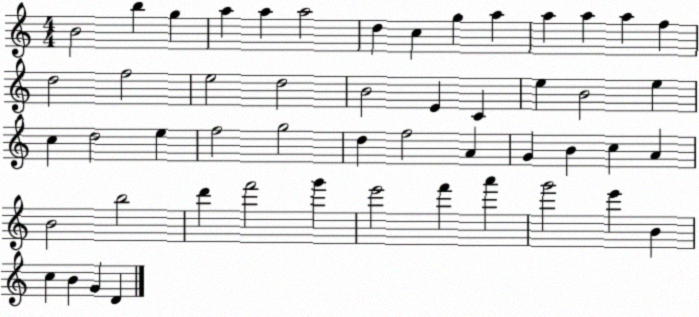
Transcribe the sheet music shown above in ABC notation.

X:1
T:
M:4/4
L:1/8
K:C
B4 b2 g2 | a2 a2 a4 | d2 c2 g2 a2 | a2 a2 a2 f2 |
d4 f4 | e4 d4 | B4 E2 C2 | e2 B4 e2 |
c2 d4 e2 | f4 g4 | d2 f4 A2 | G2 B2 c2 A2 |
B4 b4 | d'2 f'4 g'2 | e'4 f'2 a'2 | g'4 e'2 B2 |
c2 B2 G2 D2 |]